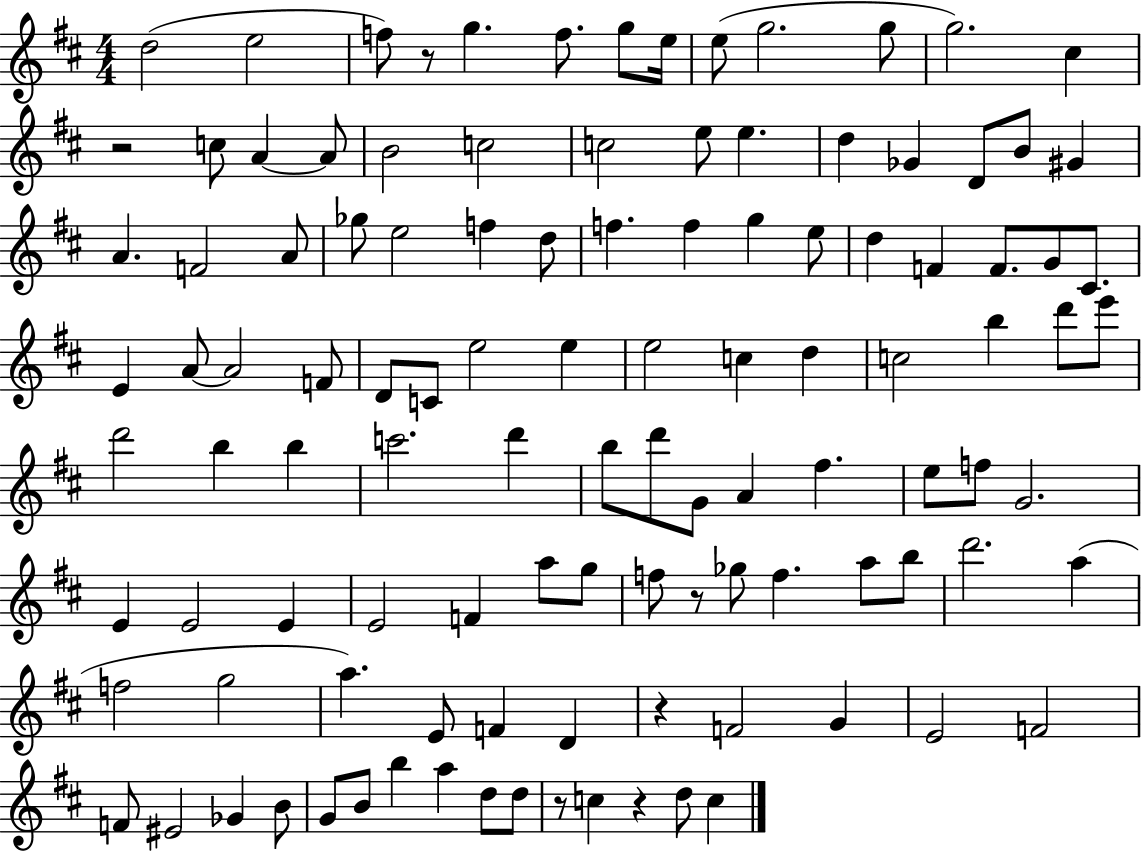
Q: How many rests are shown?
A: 6